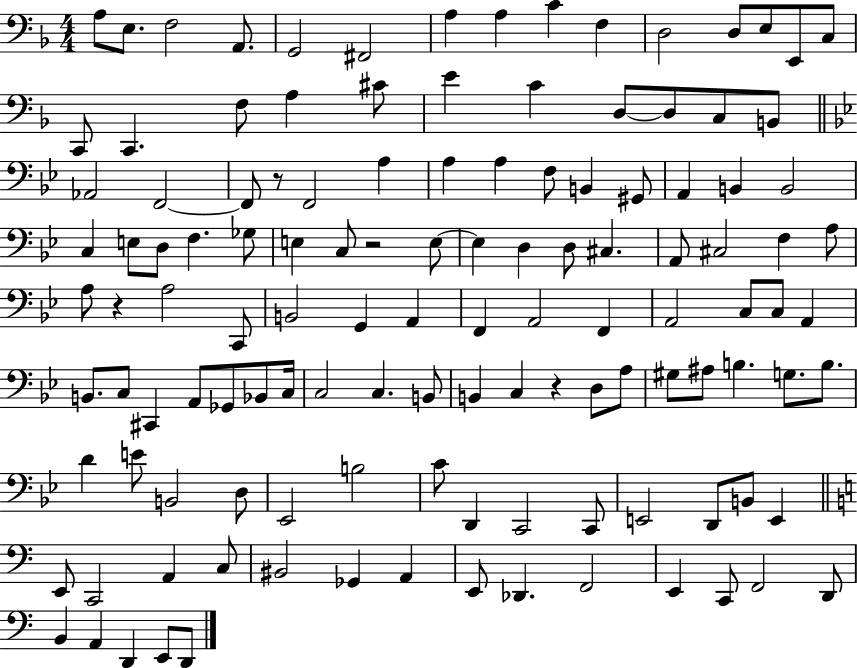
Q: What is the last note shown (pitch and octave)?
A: D2